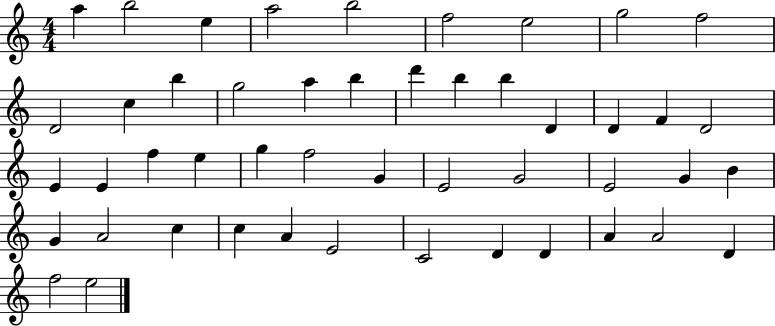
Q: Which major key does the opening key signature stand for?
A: C major